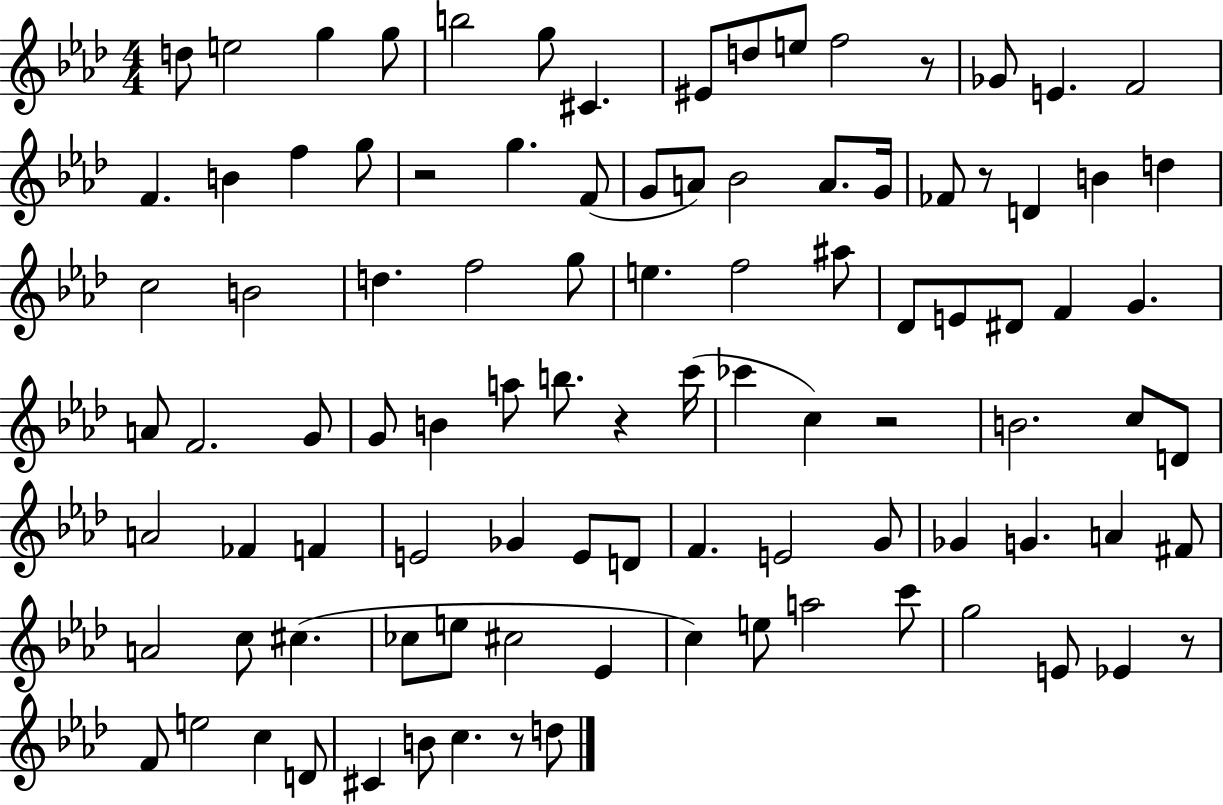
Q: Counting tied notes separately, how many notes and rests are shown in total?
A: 98